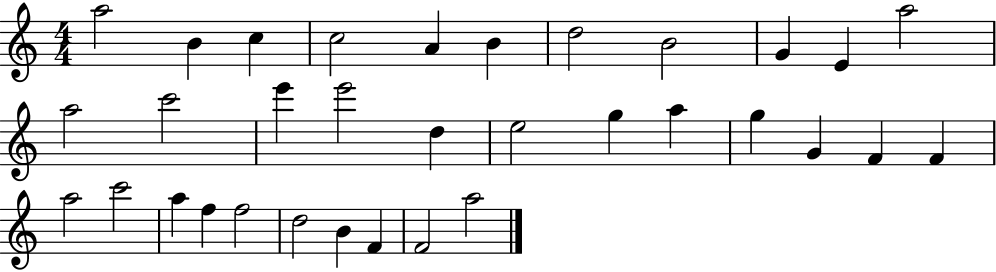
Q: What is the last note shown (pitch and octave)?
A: A5